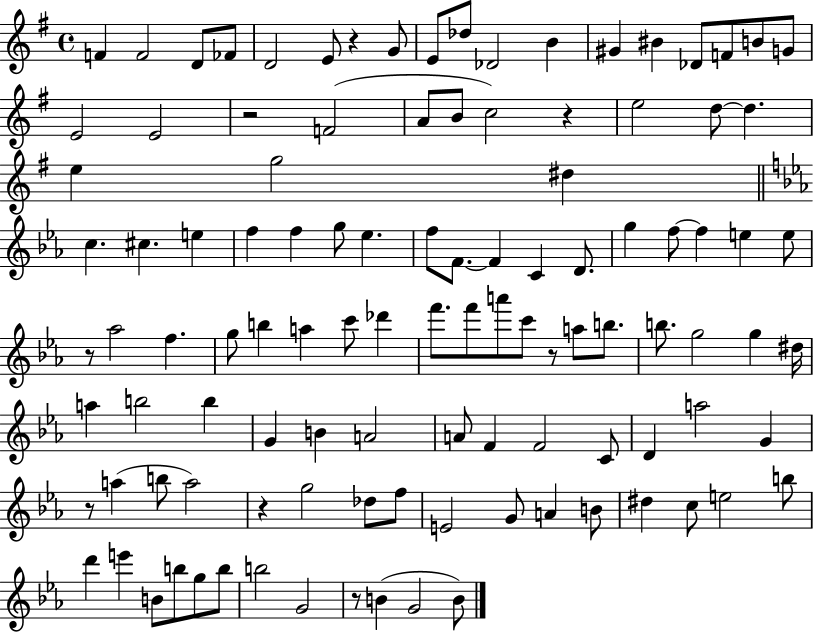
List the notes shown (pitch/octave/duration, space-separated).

F4/q F4/h D4/e Fb4/e D4/h E4/e R/q G4/e E4/e Db5/e Db4/h B4/q G#4/q B#4/q Db4/e F4/e B4/e G4/e E4/h E4/h R/h F4/h A4/e B4/e C5/h R/q E5/h D5/e D5/q. E5/q G5/h D#5/q C5/q. C#5/q. E5/q F5/q F5/q G5/e Eb5/q. F5/e F4/e. F4/q C4/q D4/e. G5/q F5/e F5/q E5/q E5/e R/e Ab5/h F5/q. G5/e B5/q A5/q C6/e Db6/q F6/e. F6/e A6/e C6/e R/e A5/e B5/e. B5/e. G5/h G5/q D#5/s A5/q B5/h B5/q G4/q B4/q A4/h A4/e F4/q F4/h C4/e D4/q A5/h G4/q R/e A5/q B5/e A5/h R/q G5/h Db5/e F5/e E4/h G4/e A4/q B4/e D#5/q C5/e E5/h B5/e D6/q E6/q B4/e B5/e G5/e B5/e B5/h G4/h R/e B4/q G4/h B4/e